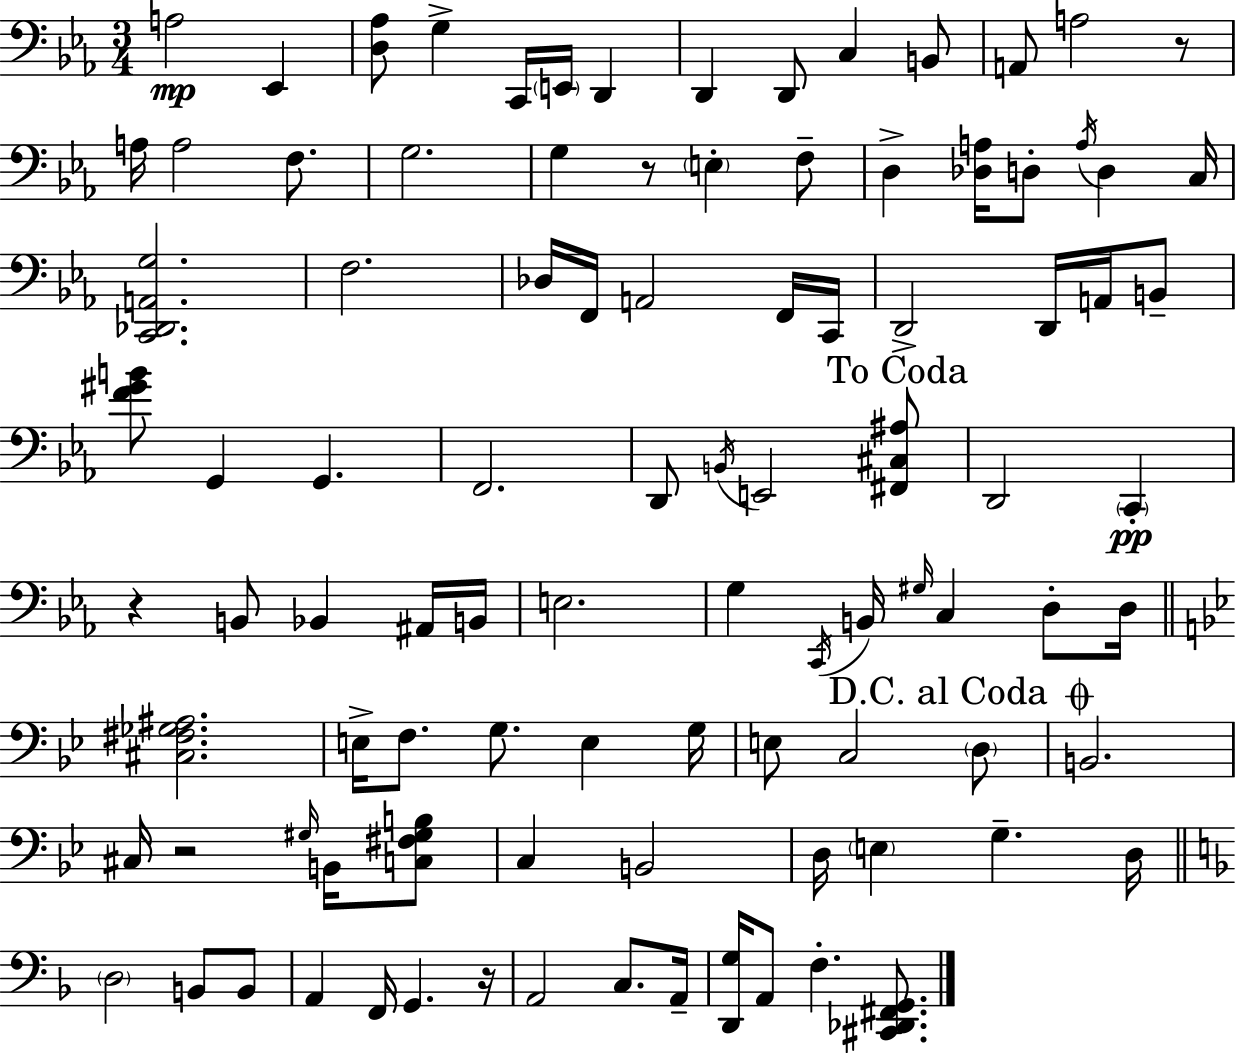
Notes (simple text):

A3/h Eb2/q [D3,Ab3]/e G3/q C2/s E2/s D2/q D2/q D2/e C3/q B2/e A2/e A3/h R/e A3/s A3/h F3/e. G3/h. G3/q R/e E3/q F3/e D3/q [Db3,A3]/s D3/e {A3/s} D3/q C3/s [C2,Db2,A2,G3]/h. F3/h. Db3/s F2/s A2/h F2/s C2/s D2/h D2/s A2/s B2/e [F4,G#4,B4]/e G2/q G2/q. F2/h. D2/e {B2/s} E2/h [F#2,C#3,A#3]/e D2/h C2/q R/q B2/e Bb2/q A#2/s B2/s E3/h. G3/q {C2/s} B2/s {G#3/s} C3/q D3/e D3/s [C#3,F#3,Gb3,A#3]/h. E3/s F3/e. G3/e. E3/q G3/s E3/e C3/h D3/e B2/h. C#3/s R/h {G#3/s} B2/s [C3,F#3,G#3,B3]/e C3/q B2/h D3/s E3/q G3/q. D3/s D3/h B2/e B2/e A2/q F2/s G2/q. R/s A2/h C3/e. A2/s [D2,G3]/s A2/e F3/q. [C#2,Db2,F#2,G2]/e.